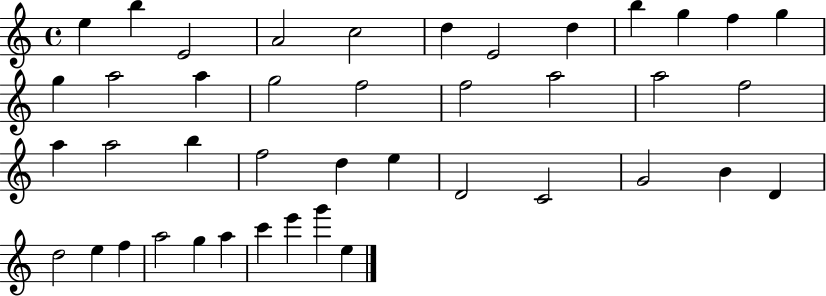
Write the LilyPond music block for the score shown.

{
  \clef treble
  \time 4/4
  \defaultTimeSignature
  \key c \major
  e''4 b''4 e'2 | a'2 c''2 | d''4 e'2 d''4 | b''4 g''4 f''4 g''4 | \break g''4 a''2 a''4 | g''2 f''2 | f''2 a''2 | a''2 f''2 | \break a''4 a''2 b''4 | f''2 d''4 e''4 | d'2 c'2 | g'2 b'4 d'4 | \break d''2 e''4 f''4 | a''2 g''4 a''4 | c'''4 e'''4 g'''4 e''4 | \bar "|."
}